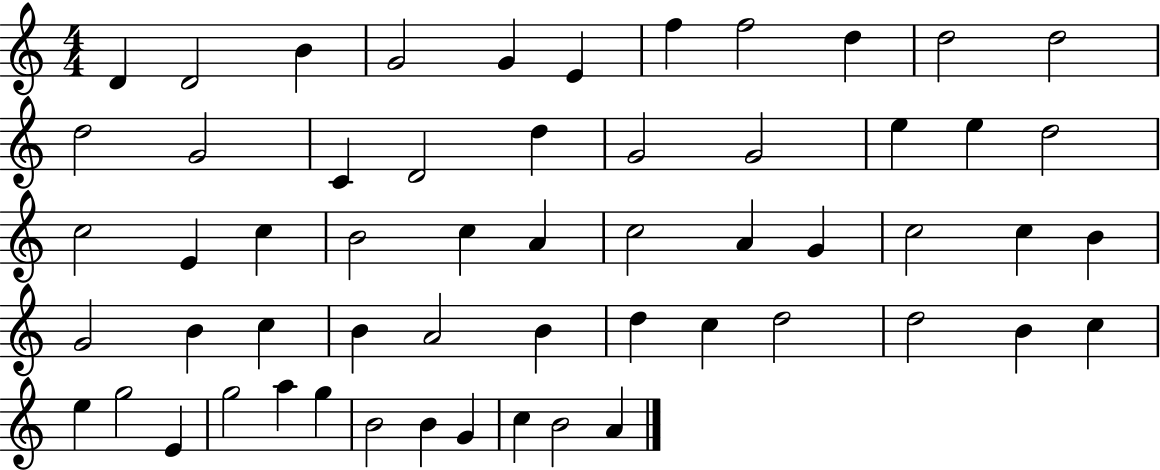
{
  \clef treble
  \numericTimeSignature
  \time 4/4
  \key c \major
  d'4 d'2 b'4 | g'2 g'4 e'4 | f''4 f''2 d''4 | d''2 d''2 | \break d''2 g'2 | c'4 d'2 d''4 | g'2 g'2 | e''4 e''4 d''2 | \break c''2 e'4 c''4 | b'2 c''4 a'4 | c''2 a'4 g'4 | c''2 c''4 b'4 | \break g'2 b'4 c''4 | b'4 a'2 b'4 | d''4 c''4 d''2 | d''2 b'4 c''4 | \break e''4 g''2 e'4 | g''2 a''4 g''4 | b'2 b'4 g'4 | c''4 b'2 a'4 | \break \bar "|."
}